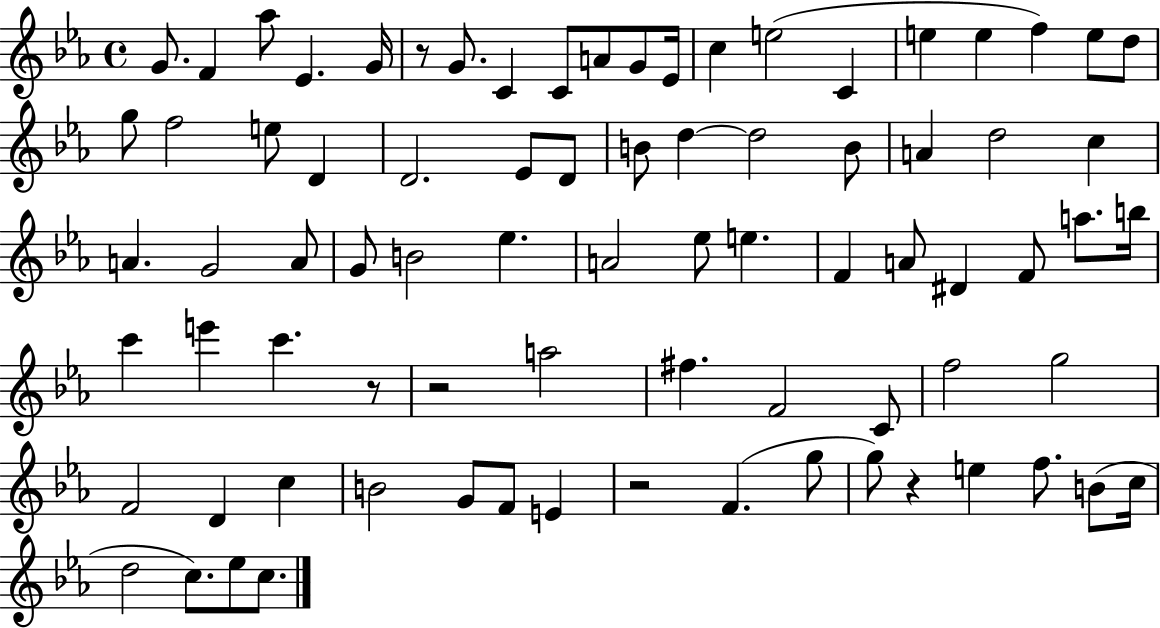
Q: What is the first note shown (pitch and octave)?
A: G4